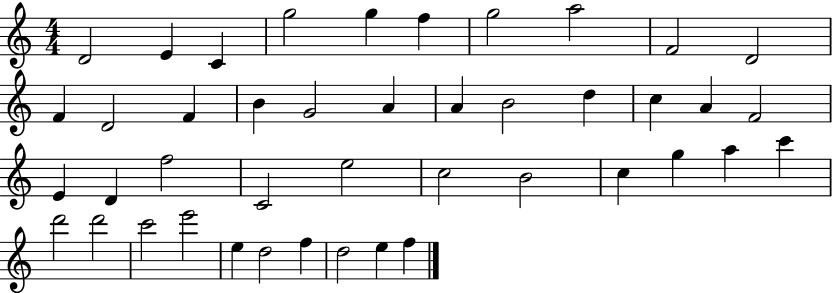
{
  \clef treble
  \numericTimeSignature
  \time 4/4
  \key c \major
  d'2 e'4 c'4 | g''2 g''4 f''4 | g''2 a''2 | f'2 d'2 | \break f'4 d'2 f'4 | b'4 g'2 a'4 | a'4 b'2 d''4 | c''4 a'4 f'2 | \break e'4 d'4 f''2 | c'2 e''2 | c''2 b'2 | c''4 g''4 a''4 c'''4 | \break d'''2 d'''2 | c'''2 e'''2 | e''4 d''2 f''4 | d''2 e''4 f''4 | \break \bar "|."
}